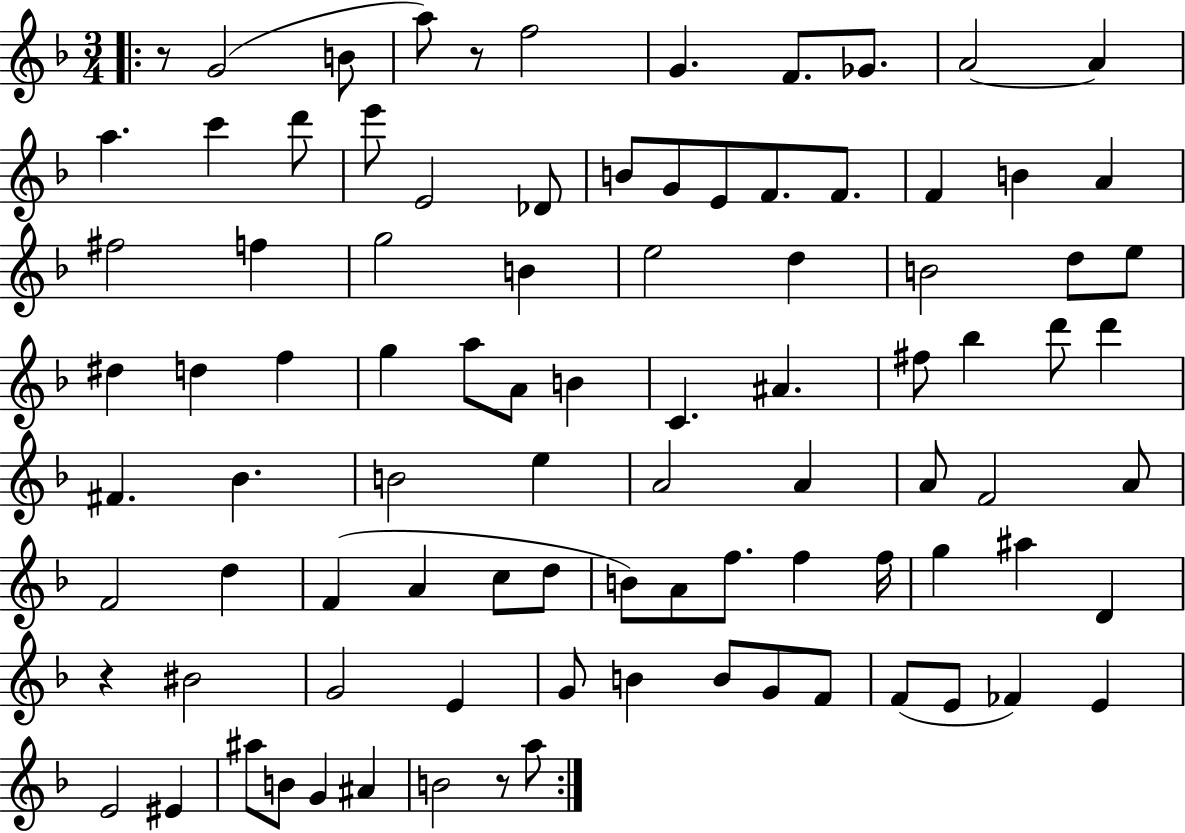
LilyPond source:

{
  \clef treble
  \numericTimeSignature
  \time 3/4
  \key f \major
  \repeat volta 2 { \bar ".|:" r8 g'2( b'8 | a''8) r8 f''2 | g'4. f'8. ges'8. | a'2~ a'4 | \break a''4. c'''4 d'''8 | e'''8 e'2 des'8 | b'8 g'8 e'8 f'8. f'8. | f'4 b'4 a'4 | \break fis''2 f''4 | g''2 b'4 | e''2 d''4 | b'2 d''8 e''8 | \break dis''4 d''4 f''4 | g''4 a''8 a'8 b'4 | c'4. ais'4. | fis''8 bes''4 d'''8 d'''4 | \break fis'4. bes'4. | b'2 e''4 | a'2 a'4 | a'8 f'2 a'8 | \break f'2 d''4 | f'4( a'4 c''8 d''8 | b'8) a'8 f''8. f''4 f''16 | g''4 ais''4 d'4 | \break r4 bis'2 | g'2 e'4 | g'8 b'4 b'8 g'8 f'8 | f'8( e'8 fes'4) e'4 | \break e'2 eis'4 | ais''8 b'8 g'4 ais'4 | b'2 r8 a''8 | }
}